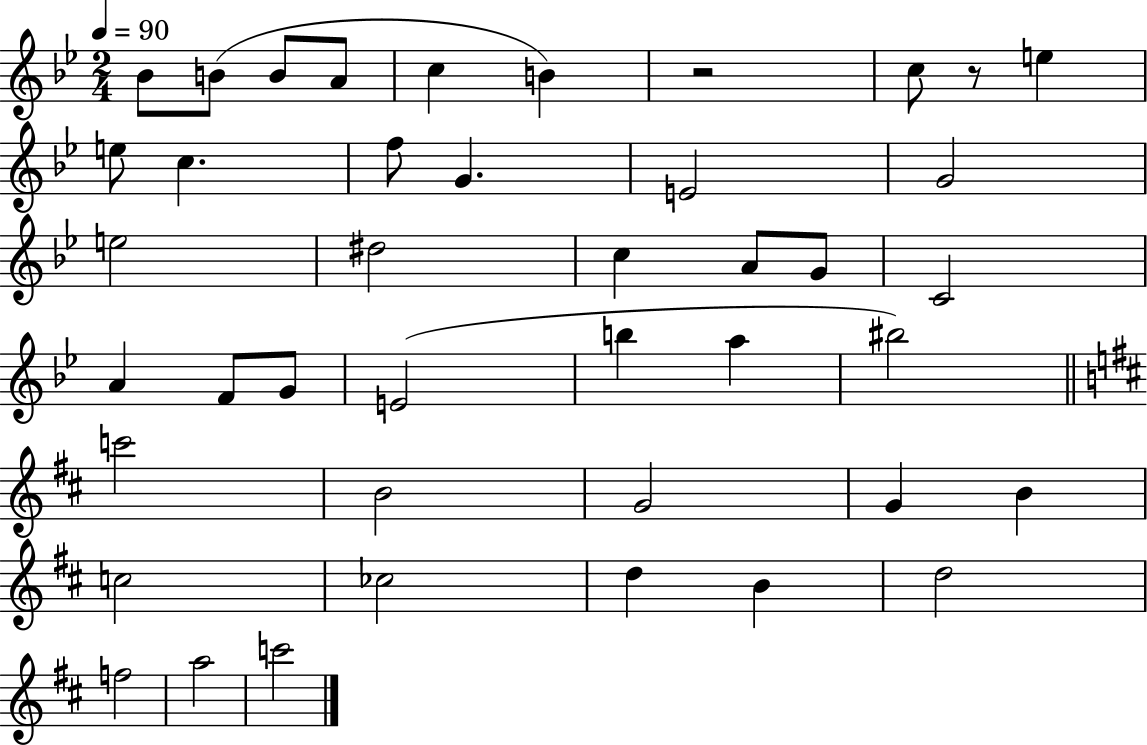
Bb4/e B4/e B4/e A4/e C5/q B4/q R/h C5/e R/e E5/q E5/e C5/q. F5/e G4/q. E4/h G4/h E5/h D#5/h C5/q A4/e G4/e C4/h A4/q F4/e G4/e E4/h B5/q A5/q B#5/h C6/h B4/h G4/h G4/q B4/q C5/h Cb5/h D5/q B4/q D5/h F5/h A5/h C6/h